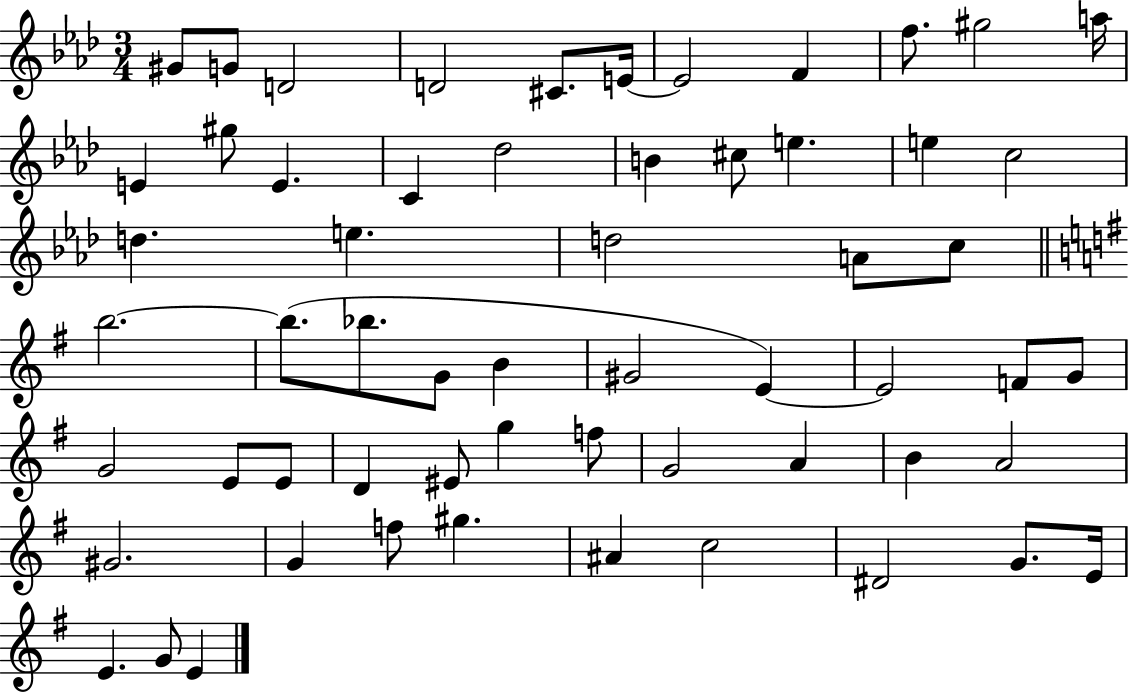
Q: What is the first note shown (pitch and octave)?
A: G#4